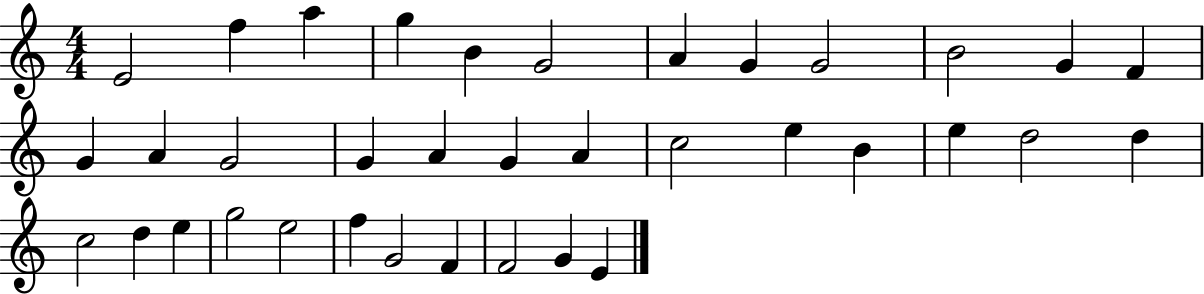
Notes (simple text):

E4/h F5/q A5/q G5/q B4/q G4/h A4/q G4/q G4/h B4/h G4/q F4/q G4/q A4/q G4/h G4/q A4/q G4/q A4/q C5/h E5/q B4/q E5/q D5/h D5/q C5/h D5/q E5/q G5/h E5/h F5/q G4/h F4/q F4/h G4/q E4/q